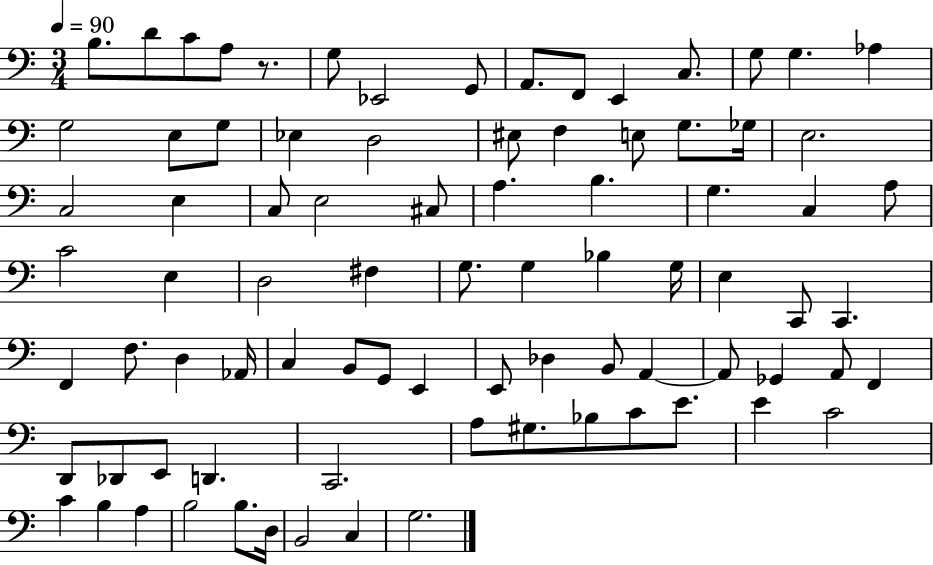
{
  \clef bass
  \numericTimeSignature
  \time 3/4
  \key c \major
  \tempo 4 = 90
  b8. d'8 c'8 a8 r8. | g8 ees,2 g,8 | a,8. f,8 e,4 c8. | g8 g4. aes4 | \break g2 e8 g8 | ees4 d2 | eis8 f4 e8 g8. ges16 | e2. | \break c2 e4 | c8 e2 cis8 | a4. b4. | g4. c4 a8 | \break c'2 e4 | d2 fis4 | g8. g4 bes4 g16 | e4 c,8 c,4. | \break f,4 f8. d4 aes,16 | c4 b,8 g,8 e,4 | e,8 des4 b,8 a,4~ | a,8 ges,4 a,8 f,4 | \break d,8 des,8 e,8 d,4. | c,2. | a8 gis8. bes8 c'8 e'8. | e'4 c'2 | \break c'4 b4 a4 | b2 b8. d16 | b,2 c4 | g2. | \break \bar "|."
}